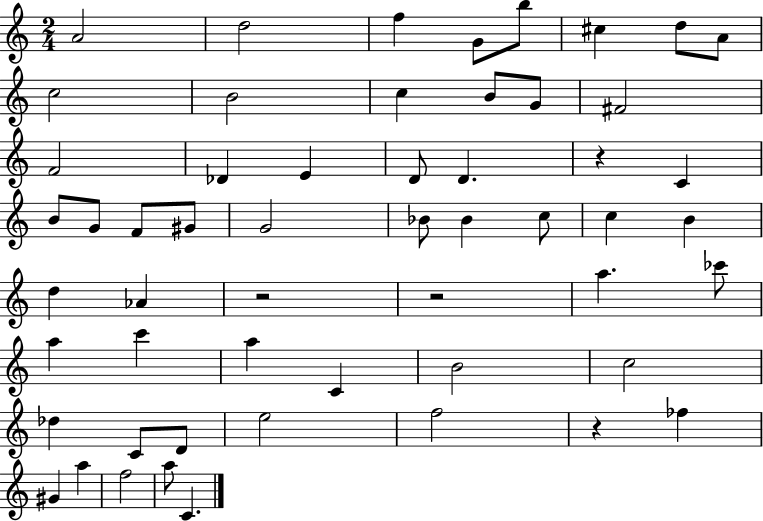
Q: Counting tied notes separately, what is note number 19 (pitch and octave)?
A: D4